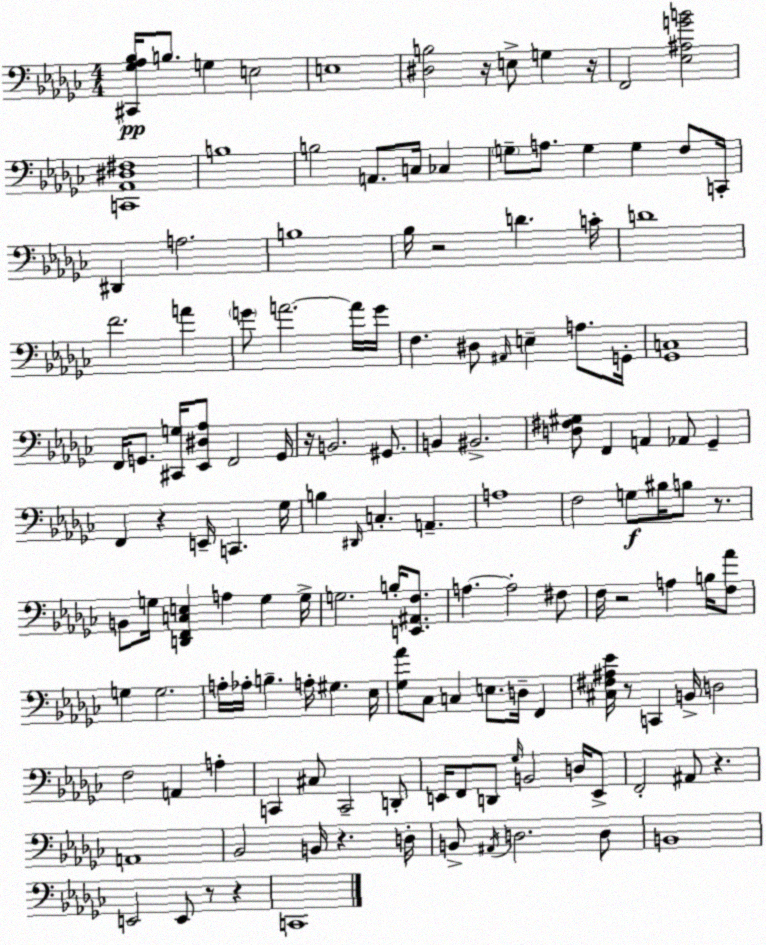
X:1
T:
M:4/4
L:1/8
K:Ebm clef=bass
!pp![^C,,G,A,B,]/2 =B,3/2 =G,2 =E,4 | =E,8 | [^D,=B,]4 z/2 !accent!=E, =G,2 z/2 | F,,4 [E,^A,=G=B]4 |
[=C,,A,,^D,^F,]8 | =B,8 | =B,4 =A,,3/2 =C,/2 _C,2 | !tenuto!=G, =A,3/2 =G,2 =G,2 F, .=C,,/2 |
^D,,2 =A,6 | =B,8 | B,/2 z4 =D3 .=C/2 | =D8 |
F6 =A2 | =G =A6- =A/2 =G/2 | F,3 ^D, {^A,,/2} !tenuto!=E,2 =A,3/2 .=G,,/2 | [G,,=C,]8 |
F,,/2 =G,,3/2 [^C,,=G,]/2 [E,,^D,A,] F,,4 =G,,/2 | z/2 =B,,6 ^G,,3/2 | =B,,2 !accent!^B,,6 | [=D,^F,^G,] =F,,2 =A,,2 _A,, !tenuto!_G,,2 |
F,,2 z2 !tenuto!=E,,/2 =C,,3 G,/2 | =B,2 {^D,,/2} .=C,3 !tenuto!=A,,3 | =A,8 | F,4 !f!=G, ^B,/2 =B, z3/2 |
=B,, =G,/2 [=D,,F,,=C,=E,]2 =A,2 =G,2 !accent!=G,/2 | =G,6 .=B,/2 [=E,,^A,,F,]3/2 | =A,3- .=A,4 ^F, | F,/2 z4 =A,2 =B,/2 [F,_A] |
=G,2 =G,6 | .=A,/2 ._A,/2 !tenuto!=B,3 .=A,/2 ^G,3 E,/2 | [G,A] C, =C,2 =E,3/2 !tenuto!=D,/2 F,,2 | [^C,^F,^A,E]/2 z =C,,2 !accent!=B,,/2 =D,4 |
F,4 =A,,2 .=A,2 | =C,,2 ^C, !tenuto!=C,,4 .=D,, | =E,,/2 F,, =D,, {G,/2} =B,,4 =D,/2 !accent!=E,, | .F,,4 ^A,, z3 |
=A,,8 | B,,4 =B,,/2 z3 .=D,/2 | !accent!=B,, {/^A,,/2} =D,6 =D, | =B,,8 |
=E,,4 =E,, z z2 | =C,,8 |]